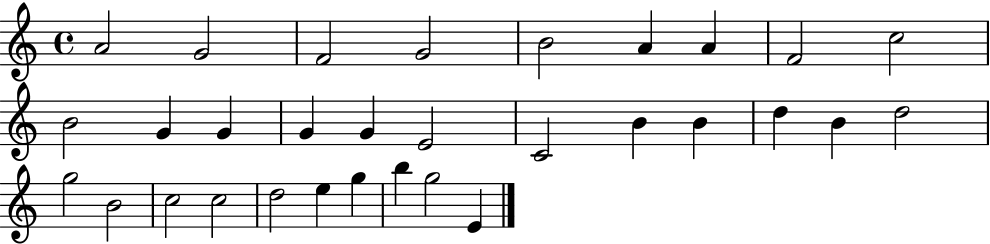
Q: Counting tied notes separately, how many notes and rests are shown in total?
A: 31